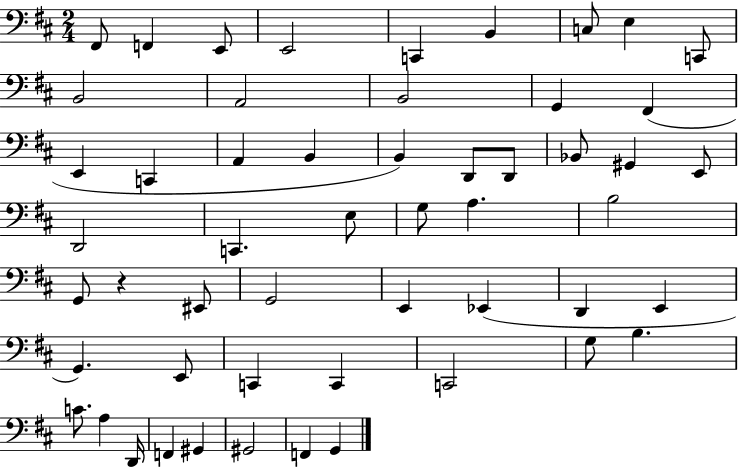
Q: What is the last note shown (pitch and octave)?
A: G2